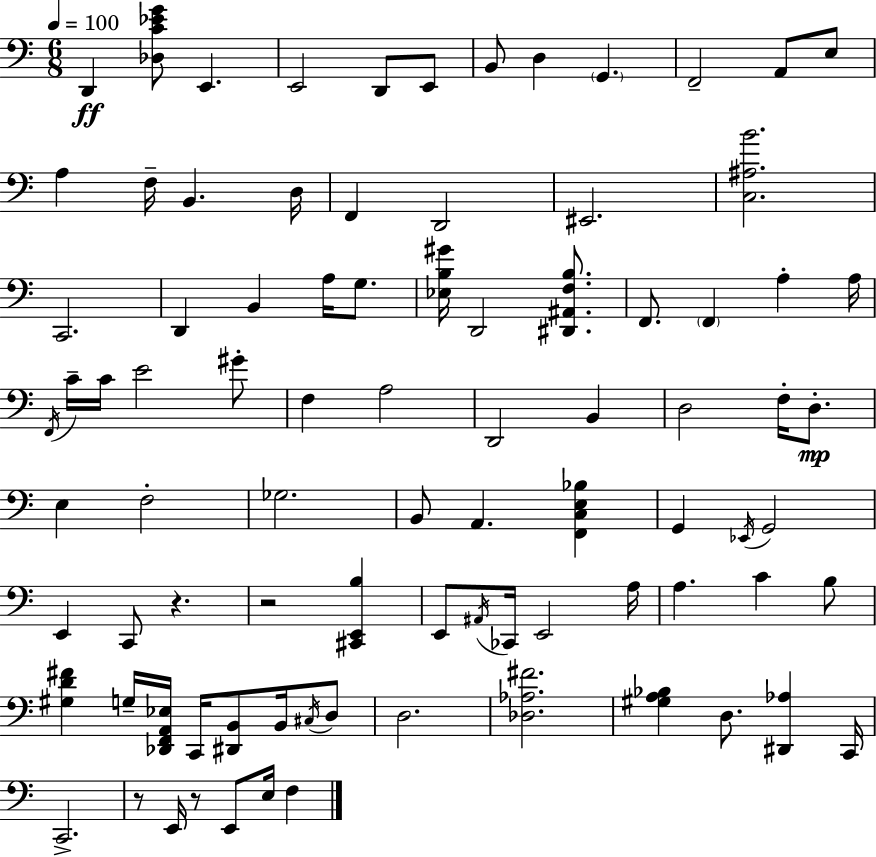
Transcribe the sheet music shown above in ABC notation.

X:1
T:
M:6/8
L:1/8
Q:1/4=100
K:C clef=bass
!ff!D,,2 [_D,C_EG] =E,,3 | E,,4 D,, E,, | B,, D,2 G,,3 | !tenuto!F,,4 A,, E, |
A,2 !tenuto!F,/2 B,,3 D,/2 | F,,2 D,,4 | ^E,,6 | [C,^A,B]6 |
C,,6 | D,,2 B,,2 A,/2 G,3/2 | [_E,B,^G]/2 D,,4 [^D,,^A,,F,B,]3/2 | F,,3/2 F,,2 .A,2 A,/2 |
{/F,,/2} !tenuto!C/2 C/2 E4 .^G | F,2 A,4 | D,,4 B,,2 | D,4 .F,/2 !mp!.D,3/2 |
E,2 .F,4 | _G,6 | B,, A,,3 [F,,C,E,_B,]2 | G,,2 {/_E,,/2} G,,4 |
E,,2 C,, z3 | z4 [^C,,E,,B,]2 | E,, {/^A,,/2} _C,,/2 E,,4 =A,/2 | A,3 C2 B, |
[^G,D^F]2 !tenuto!=G,/2 [_D,,=F,,A,,_E,]/2 C,,/2 [^D,,B,,] B,,/2 {/^C,/2} =D, | D,6 | [_D,_A,^F]6 | [^G,A,_B,]2 D,3/2 [^D,,_A,]2 C,,/2 |
!accent!C,,6 | z E,,/2 z E,, E,/2 F,2 |]